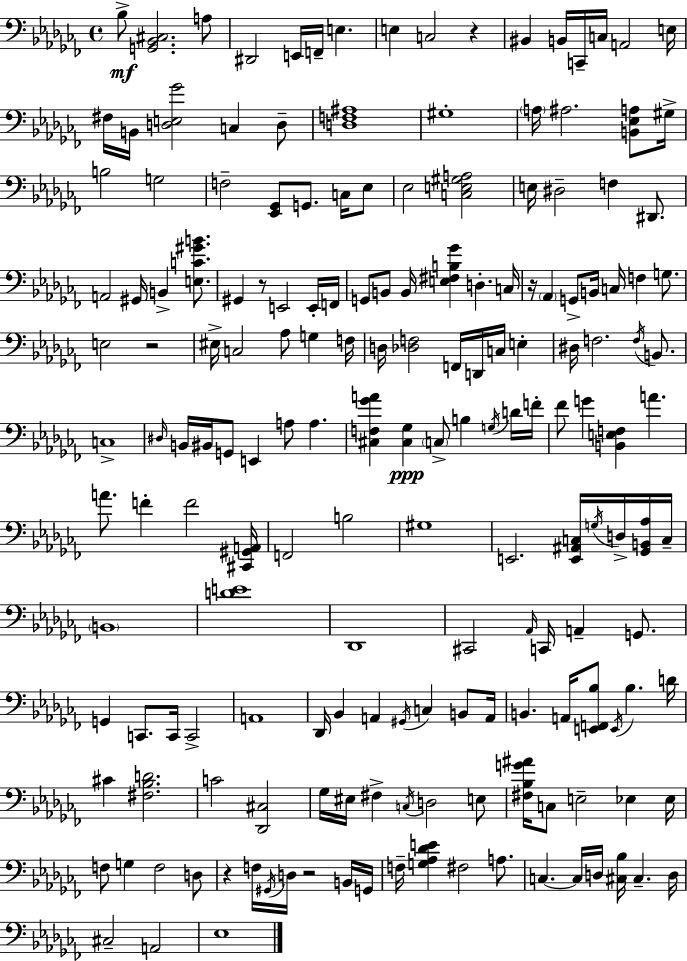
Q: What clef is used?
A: bass